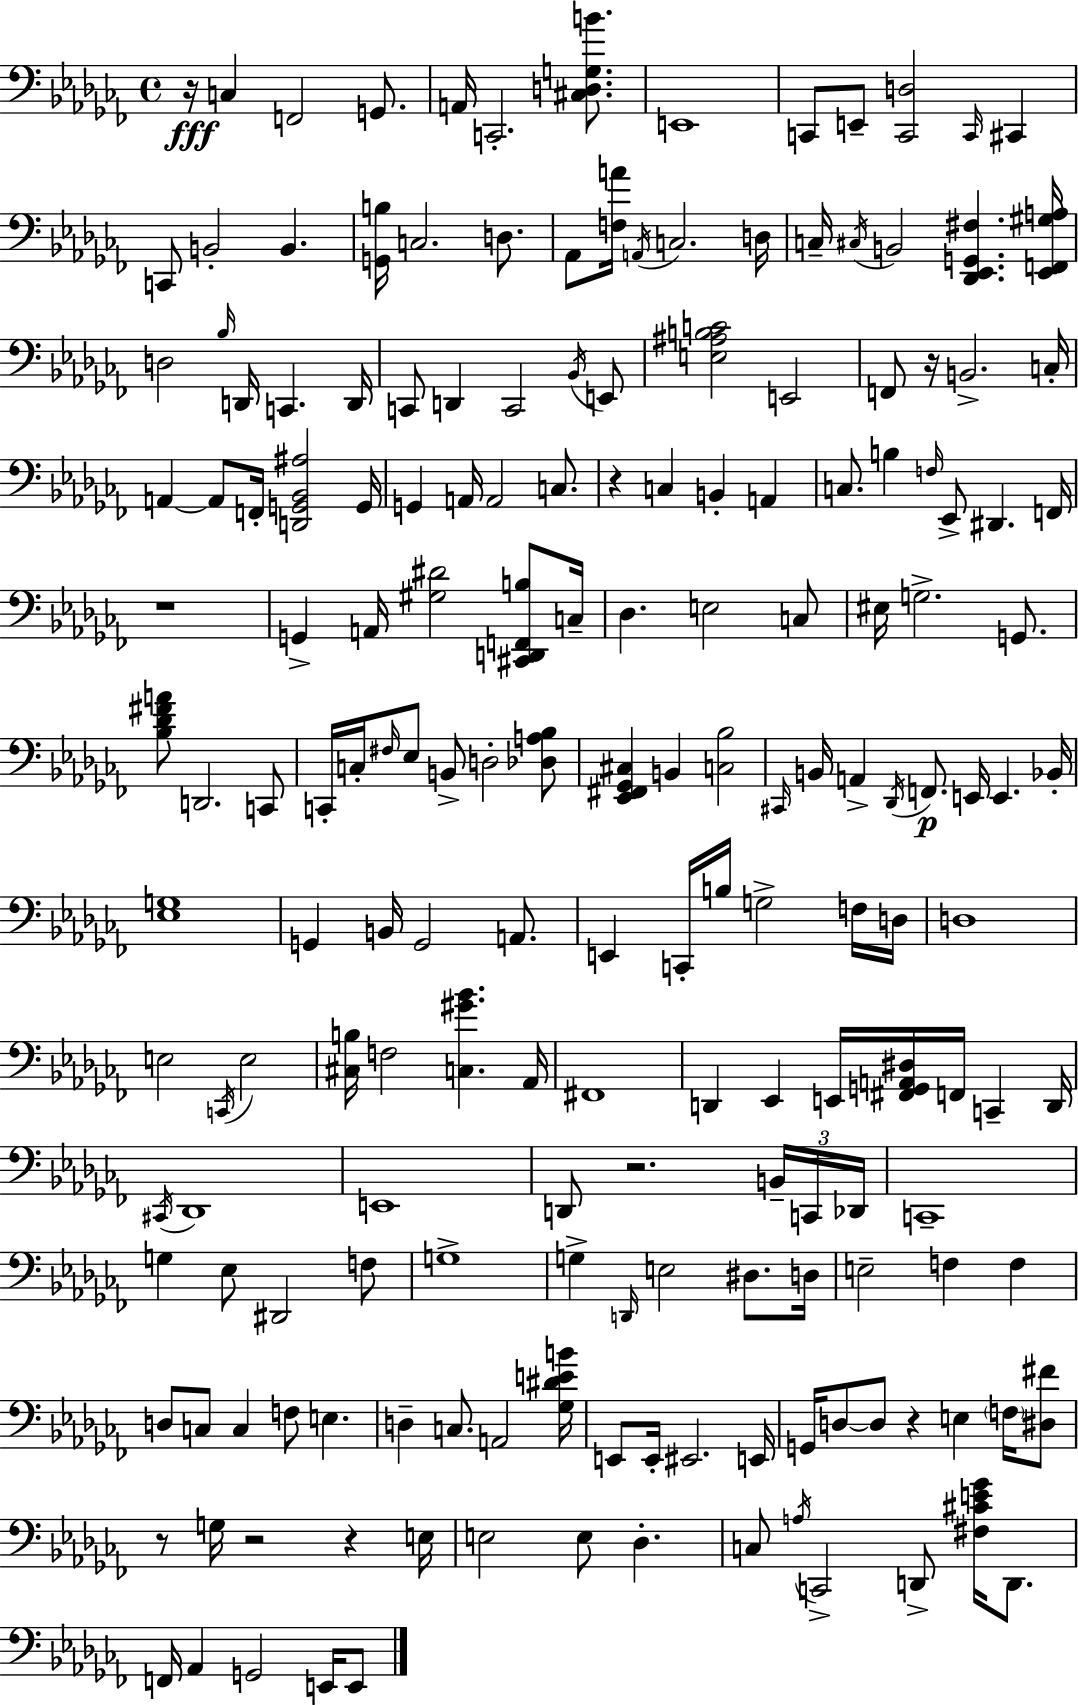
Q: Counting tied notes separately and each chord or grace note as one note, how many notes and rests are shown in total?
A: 185